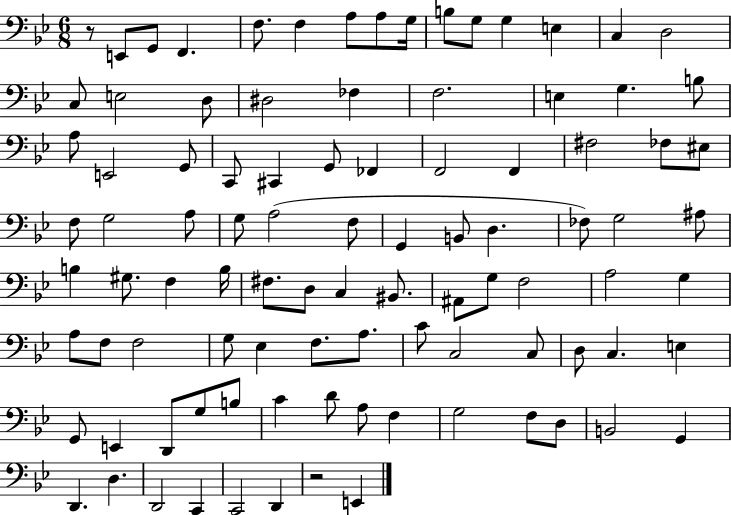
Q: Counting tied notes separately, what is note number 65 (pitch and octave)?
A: Eb3